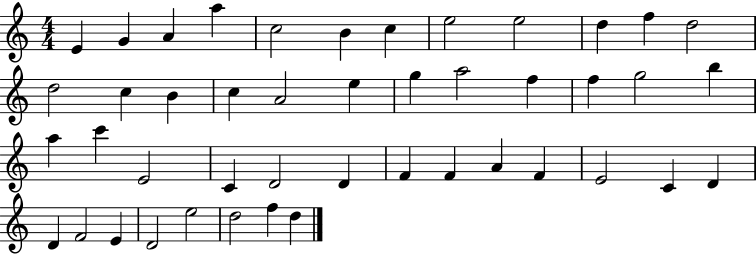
X:1
T:
M:4/4
L:1/8
K:C
E2 G2 A2 a2 | c4 B2 c2 | e4 e4 | d2 f2 d4 |
d4 c2 B2 | c2 A4 e2 | g2 a4 f2 | f2 g4 b2 |
a2 c'2 E4 | C2 D4 D2 | F2 F2 A2 F2 | E4 C2 D2 |
D2 F4 E2 | D4 e4 | d4 f2 d2 |]